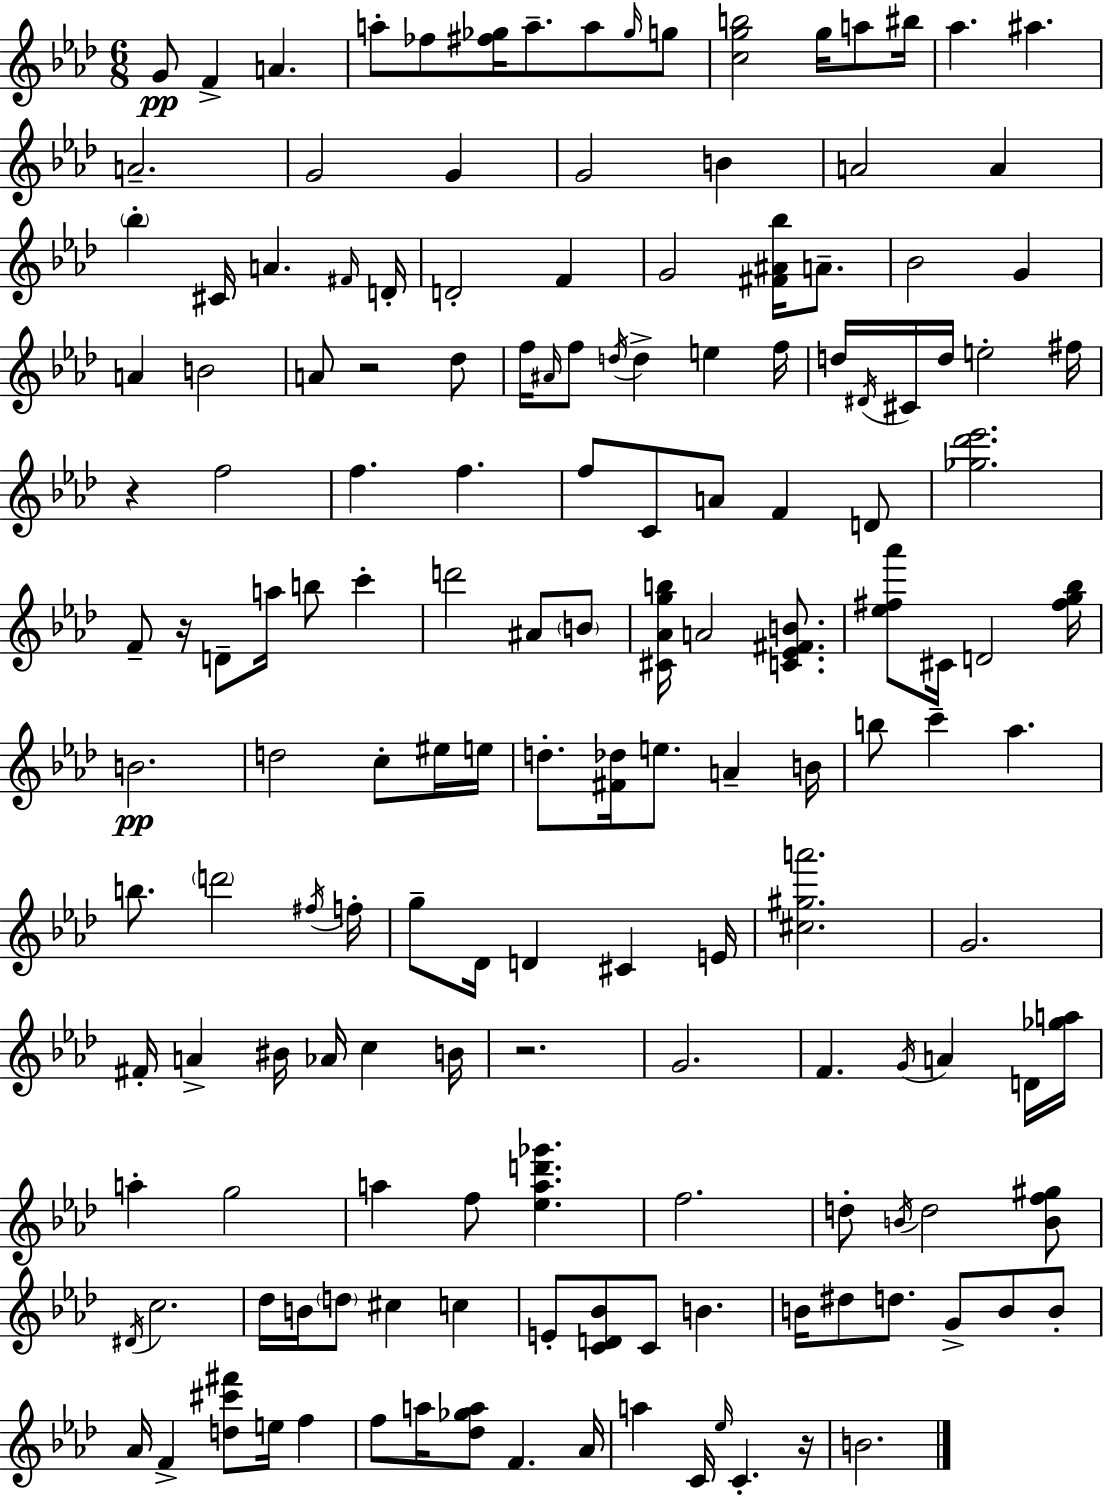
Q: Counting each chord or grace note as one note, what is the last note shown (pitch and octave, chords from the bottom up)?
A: B4